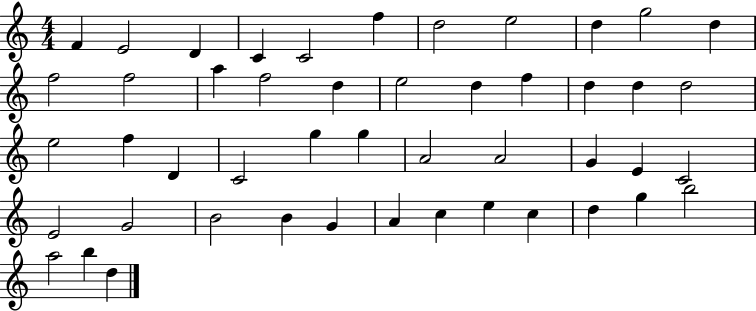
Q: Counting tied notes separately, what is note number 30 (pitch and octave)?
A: A4